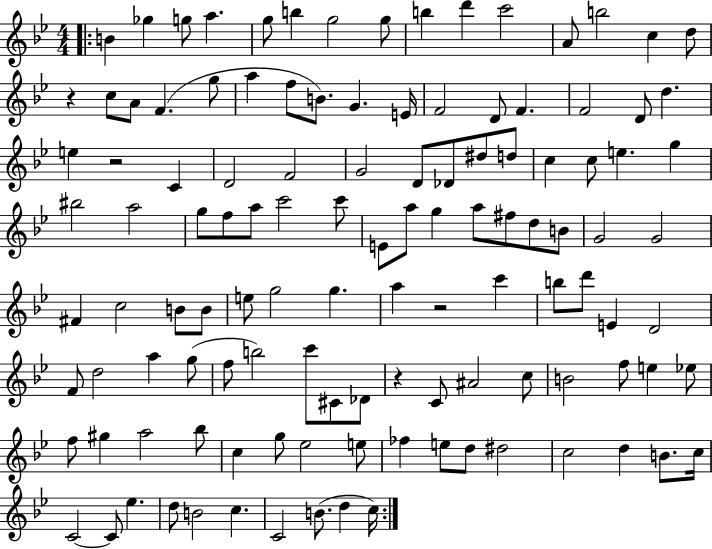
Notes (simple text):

B4/q Gb5/q G5/e A5/q. G5/e B5/q G5/h G5/e B5/q D6/q C6/h A4/e B5/h C5/q D5/e R/q C5/e A4/e F4/q. G5/e A5/q F5/e B4/e. G4/q. E4/s F4/h D4/e F4/q. F4/h D4/e D5/q. E5/q R/h C4/q D4/h F4/h G4/h D4/e Db4/e D#5/e D5/e C5/q C5/e E5/q. G5/q B#5/h A5/h G5/e F5/e A5/e C6/h C6/e E4/e A5/e G5/q A5/e F#5/e D5/e B4/e G4/h G4/h F#4/q C5/h B4/e B4/e E5/e G5/h G5/q. A5/q R/h C6/q B5/e D6/e E4/q D4/h F4/e D5/h A5/q G5/e F5/e B5/h C6/e C#4/e Db4/e R/q C4/e A#4/h C5/e B4/h F5/e E5/q Eb5/e F5/e G#5/q A5/h Bb5/e C5/q G5/e Eb5/h E5/e Fb5/q E5/e D5/e D#5/h C5/h D5/q B4/e. C5/s C4/h C4/e Eb5/q. D5/e B4/h C5/q. C4/h B4/e. D5/q C5/s